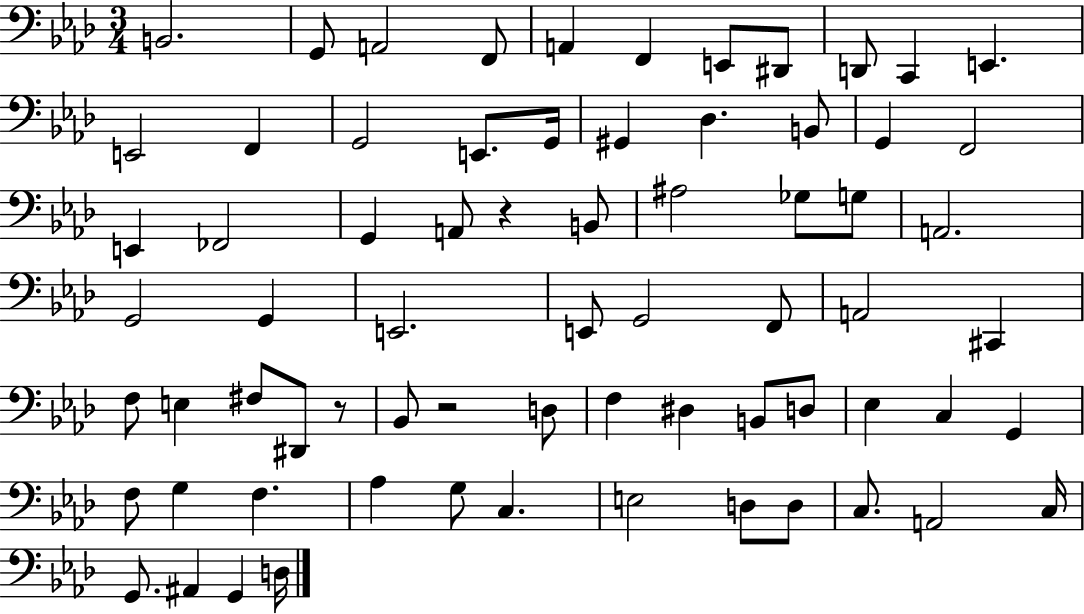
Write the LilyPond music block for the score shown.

{
  \clef bass
  \numericTimeSignature
  \time 3/4
  \key aes \major
  b,2. | g,8 a,2 f,8 | a,4 f,4 e,8 dis,8 | d,8 c,4 e,4. | \break e,2 f,4 | g,2 e,8. g,16 | gis,4 des4. b,8 | g,4 f,2 | \break e,4 fes,2 | g,4 a,8 r4 b,8 | ais2 ges8 g8 | a,2. | \break g,2 g,4 | e,2. | e,8 g,2 f,8 | a,2 cis,4 | \break f8 e4 fis8 dis,8 r8 | bes,8 r2 d8 | f4 dis4 b,8 d8 | ees4 c4 g,4 | \break f8 g4 f4. | aes4 g8 c4. | e2 d8 d8 | c8. a,2 c16 | \break g,8. ais,4 g,4 d16 | \bar "|."
}